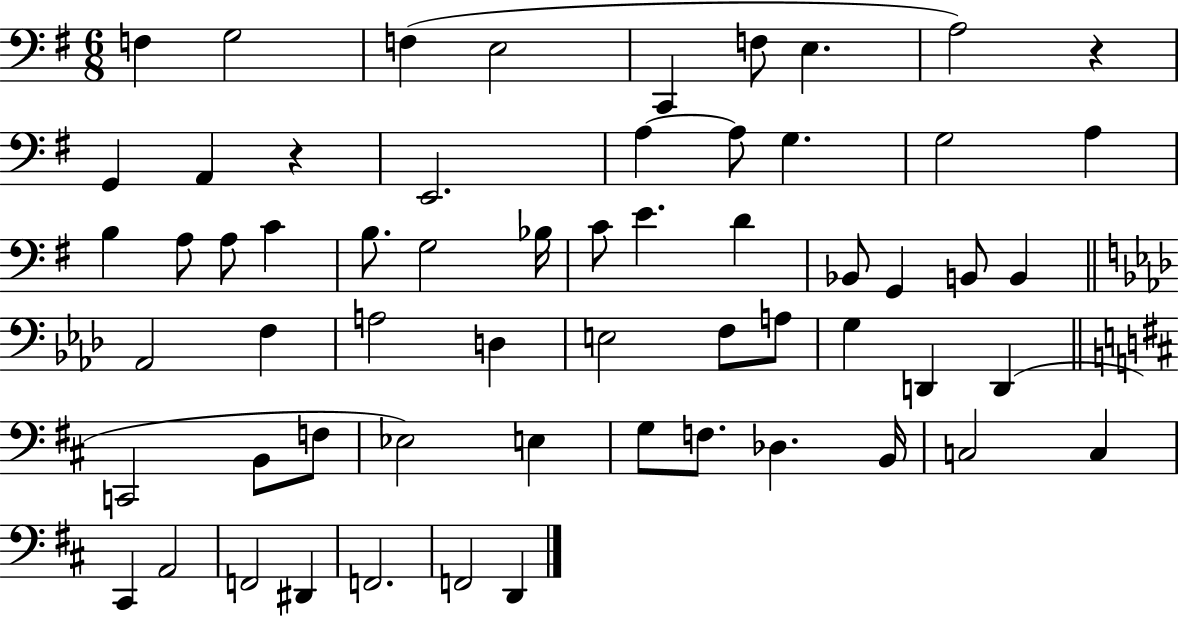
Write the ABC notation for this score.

X:1
T:
M:6/8
L:1/8
K:G clef=bass
=F,2 G,4 | (=F,2 E,4 | C,,2 =F, E,3 | A,4) z2 |
G,,2 A,,2 z2 | E,,6 | A,2- A, G,3 | G,4 A,2 |
B,2 A, A, C2 | B,3/2 G,4 _B,/2 | C E3 D2 | _B,, G,,2 =B,, =B,,2 ||
K:Fm clef=bass
A,,4 F,2 | =A,4 =D,2 | =E,4 F, =A, | G,2 =D,,2 (=D,,2 ||
K:D clef=bass
=C,,4 B,, =F, | _E,4) =E,2 | G, =F,3/2 _D,3 B,,/2 | =C,4 =C,2 |
C,,2 A,,4 | =F,,4 ^D,,2 | =F,,6 | =F,,4 D,,2 |]